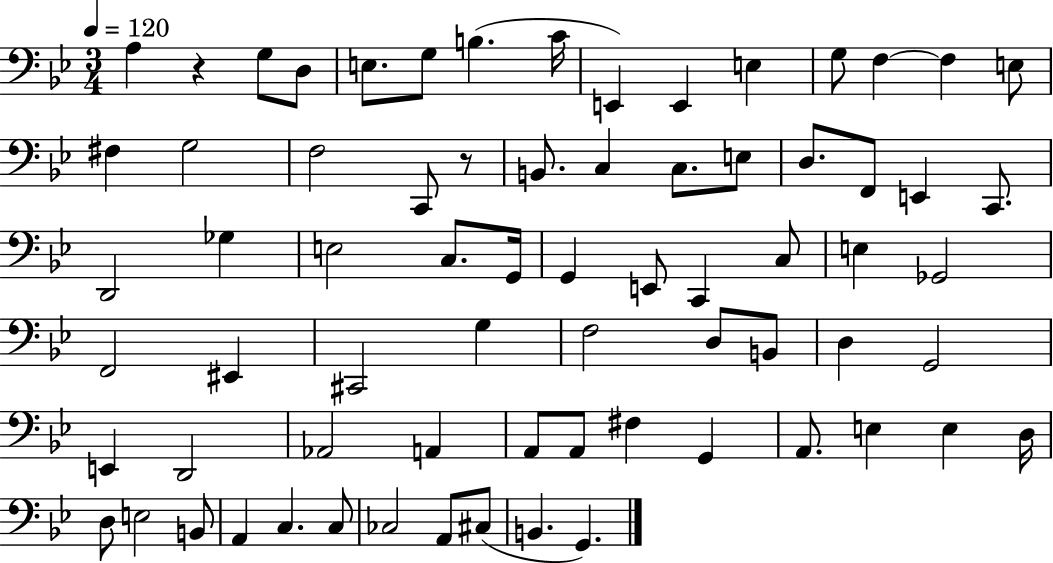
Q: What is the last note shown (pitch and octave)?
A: G2